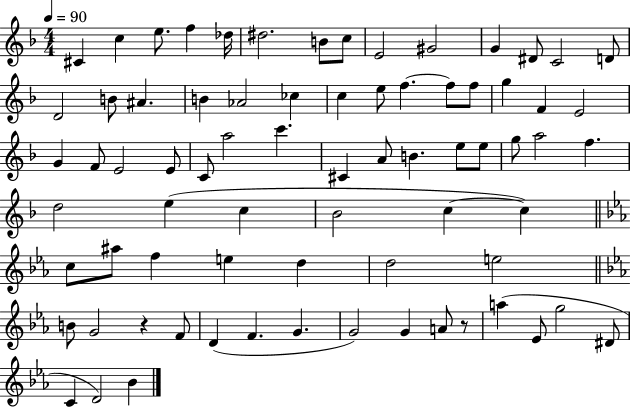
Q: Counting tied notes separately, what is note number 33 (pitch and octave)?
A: C4